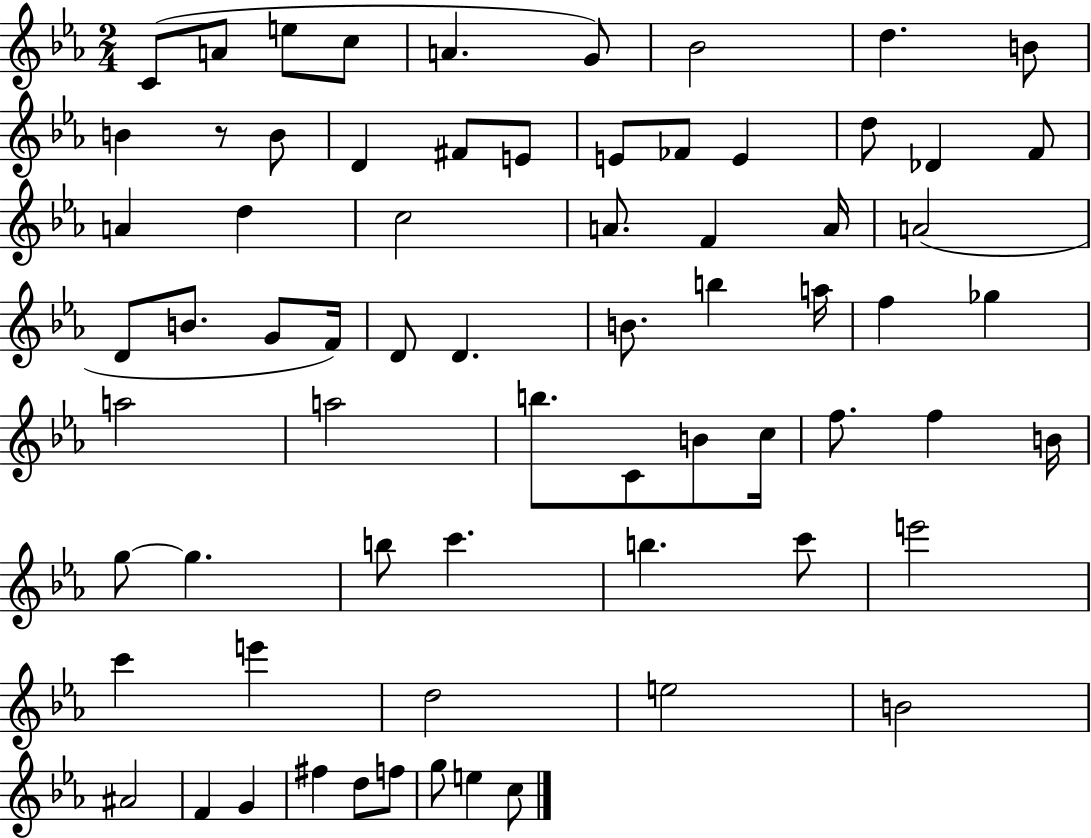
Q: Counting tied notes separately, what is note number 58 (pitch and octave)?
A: E5